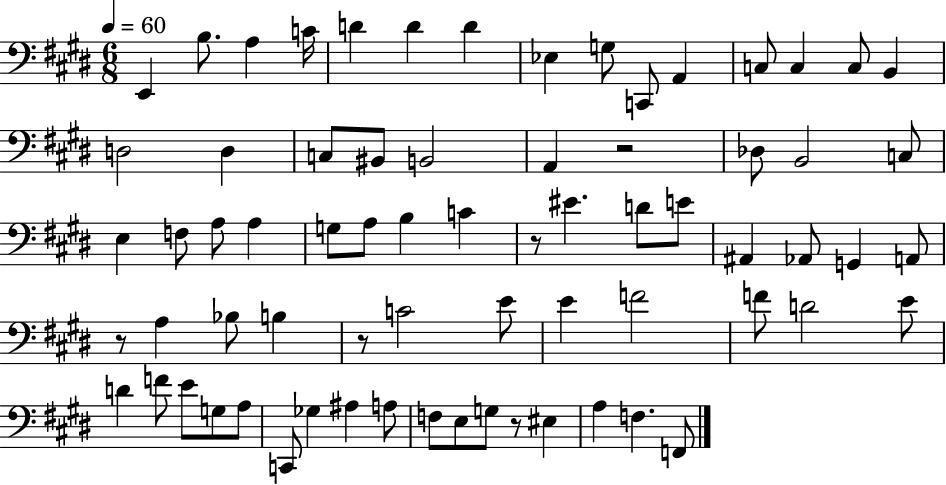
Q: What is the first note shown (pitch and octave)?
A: E2